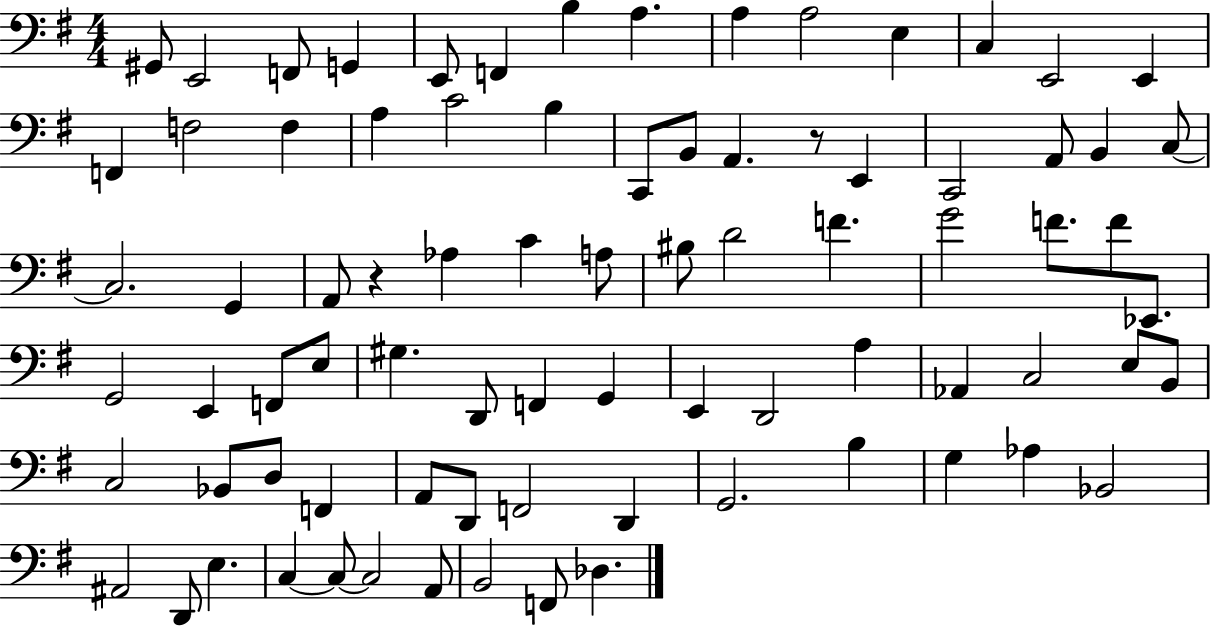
{
  \clef bass
  \numericTimeSignature
  \time 4/4
  \key g \major
  gis,8 e,2 f,8 g,4 | e,8 f,4 b4 a4. | a4 a2 e4 | c4 e,2 e,4 | \break f,4 f2 f4 | a4 c'2 b4 | c,8 b,8 a,4. r8 e,4 | c,2 a,8 b,4 c8~ | \break c2. g,4 | a,8 r4 aes4 c'4 a8 | bis8 d'2 f'4. | g'2 f'8. f'8 ees,8. | \break g,2 e,4 f,8 e8 | gis4. d,8 f,4 g,4 | e,4 d,2 a4 | aes,4 c2 e8 b,8 | \break c2 bes,8 d8 f,4 | a,8 d,8 f,2 d,4 | g,2. b4 | g4 aes4 bes,2 | \break ais,2 d,8 e4. | c4~ c8~ c2 a,8 | b,2 f,8 des4. | \bar "|."
}